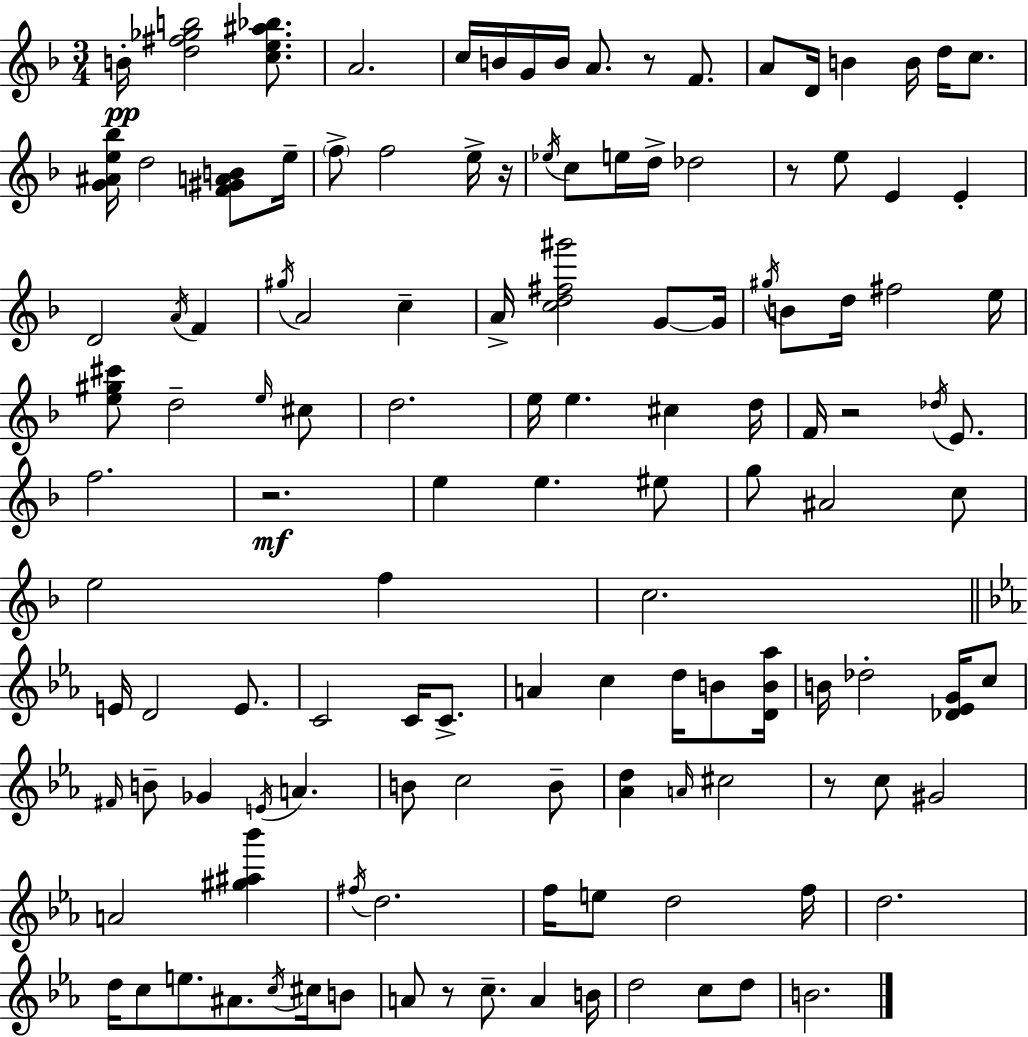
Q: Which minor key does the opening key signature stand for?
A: D minor